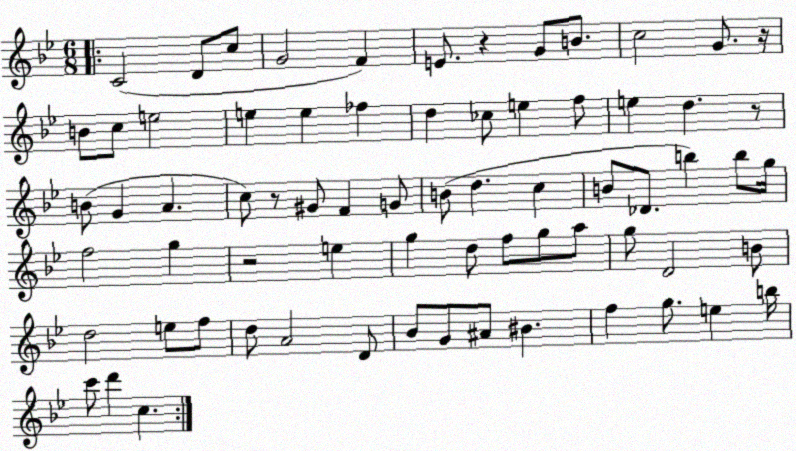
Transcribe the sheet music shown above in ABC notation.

X:1
T:
M:6/8
L:1/8
K:Bb
|: (C4 D c | G4 F2) | =E3/2 z2 G =B3/2 | c4 G3/2 z/2 |
=B c =e4 | =e2 =e2 _f2 | d2 _c =e2 f | =e2 d3 z |
(=B G2 A3 | c) z ^G F2 =G | (=B d3 c2 | =B _D3/2 =b2) =b g/2 |
f4 g2 | z4 =e2 | g2 d f g a | g D4 =B |
d4 =e f | d A4 D | B G ^A ^B3 | f2 g3/2 =e2 =b/2 |
c' d'2 c3 :|